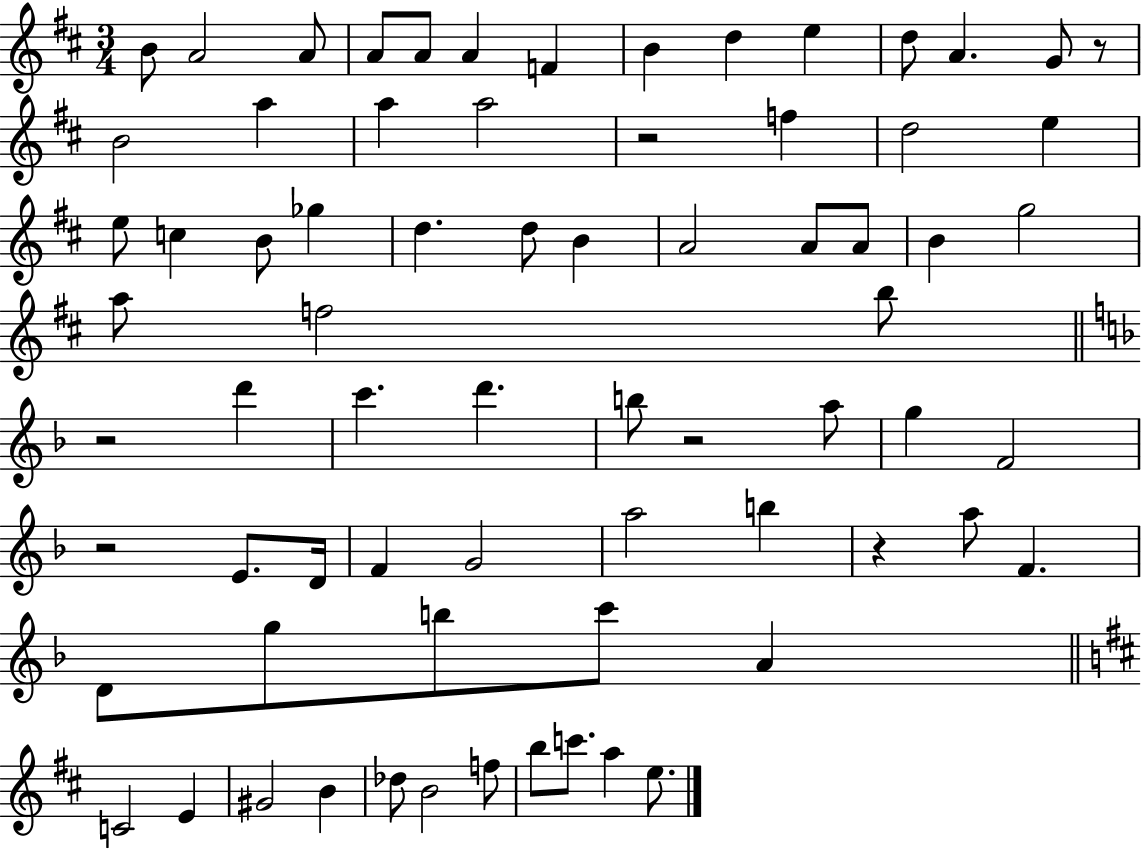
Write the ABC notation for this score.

X:1
T:
M:3/4
L:1/8
K:D
B A4 A | A A A2 =F2 | B2 d2 e2 | d A3 G z |
B4 a2 | a2 a4 | z4 =f2 | d4 e2 |
e =c2 B _g2 | d3 d B2 | A4 A A | B2 g4 |
a =f4 b ||
K:F
z4 d'2 | c'3 d'3 | =b z4 a | g2 F4 |
z4 E3/2 D/2 | F2 G4 | a4 =b2 | z2 a F3 |
D g =b c' A2 ||
K:D
=C4 E2 | ^G4 B2 | _d B4 =f | b =c'3/2 a2 e3/2 |]